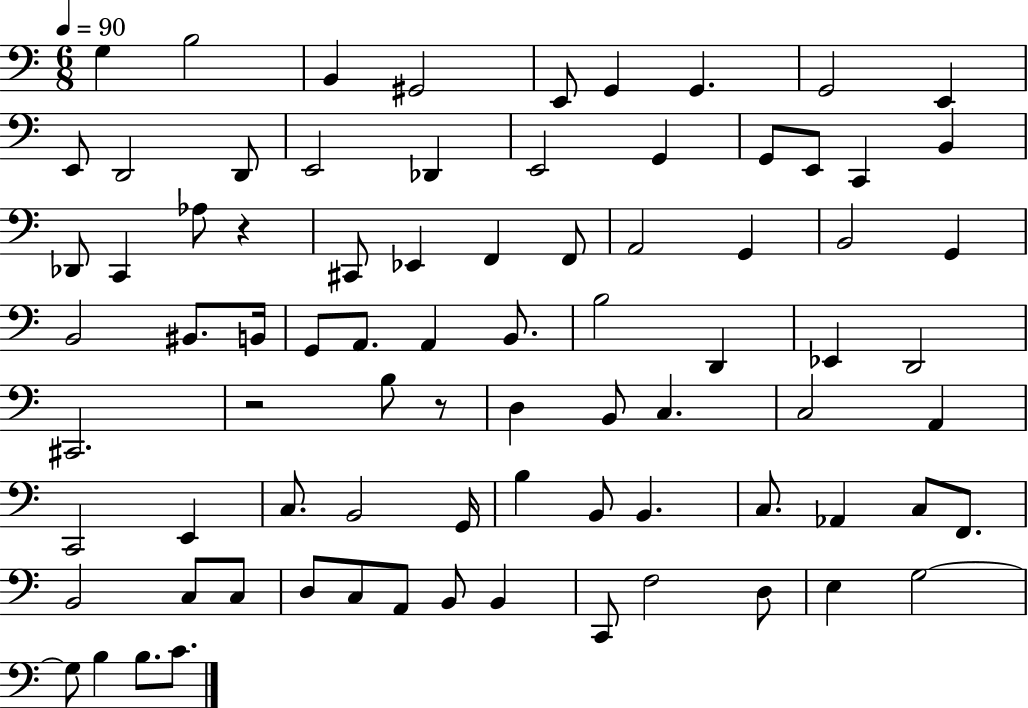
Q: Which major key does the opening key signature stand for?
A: C major